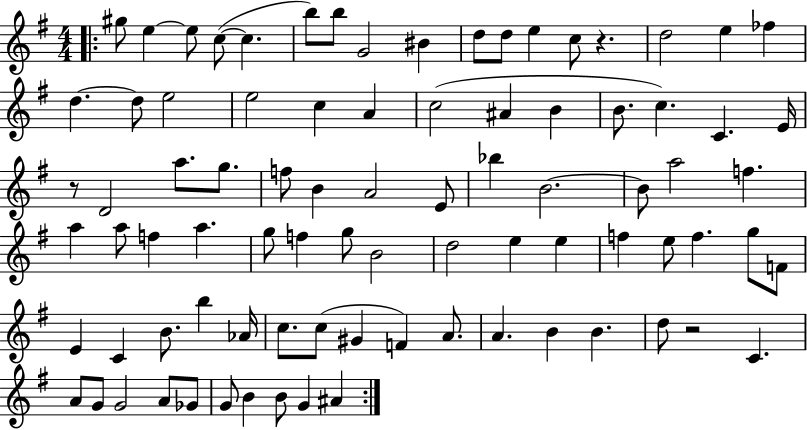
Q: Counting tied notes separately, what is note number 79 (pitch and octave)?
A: B4